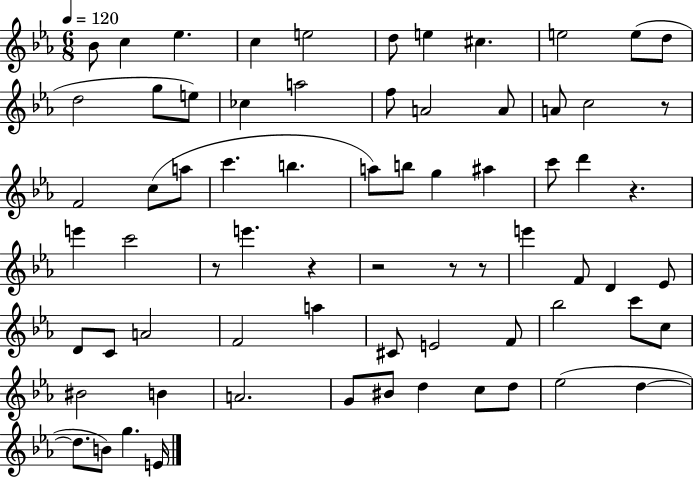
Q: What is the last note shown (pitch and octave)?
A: E4